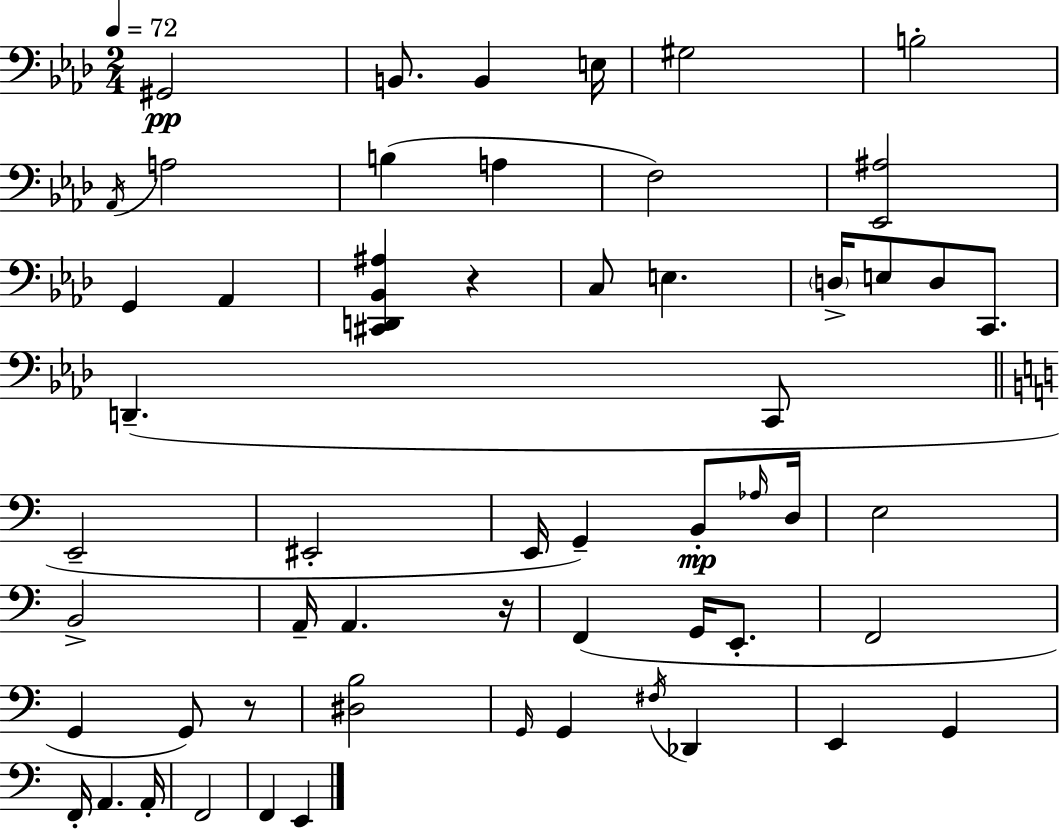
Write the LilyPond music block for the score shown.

{
  \clef bass
  \numericTimeSignature
  \time 2/4
  \key aes \major
  \tempo 4 = 72
  gis,2\pp | b,8. b,4 e16 | gis2 | b2-. | \break \acciaccatura { aes,16 } a2 | b4( a4 | f2) | <ees, ais>2 | \break g,4 aes,4 | <cis, d, bes, ais>4 r4 | c8 e4. | \parenthesize d16-> e8 d8 c,8. | \break d,4.--( c,8 | \bar "||" \break \key a \minor e,2-- | eis,2-. | e,16 g,4--) b,8-.\mp \grace { aes16 } d16 | e2 | \break b,2-> | a,16-- a,4. r16 | f,4( g,16 e,8.-. | f,2 | \break g,4 g,8) r8 | <dis b>2 | \grace { g,16 } g,4 \acciaccatura { fis16 } des,4 | e,4 g,4 | \break f,16-. a,4. a,16-. | f,2 | f,4 e,4 | \bar "|."
}